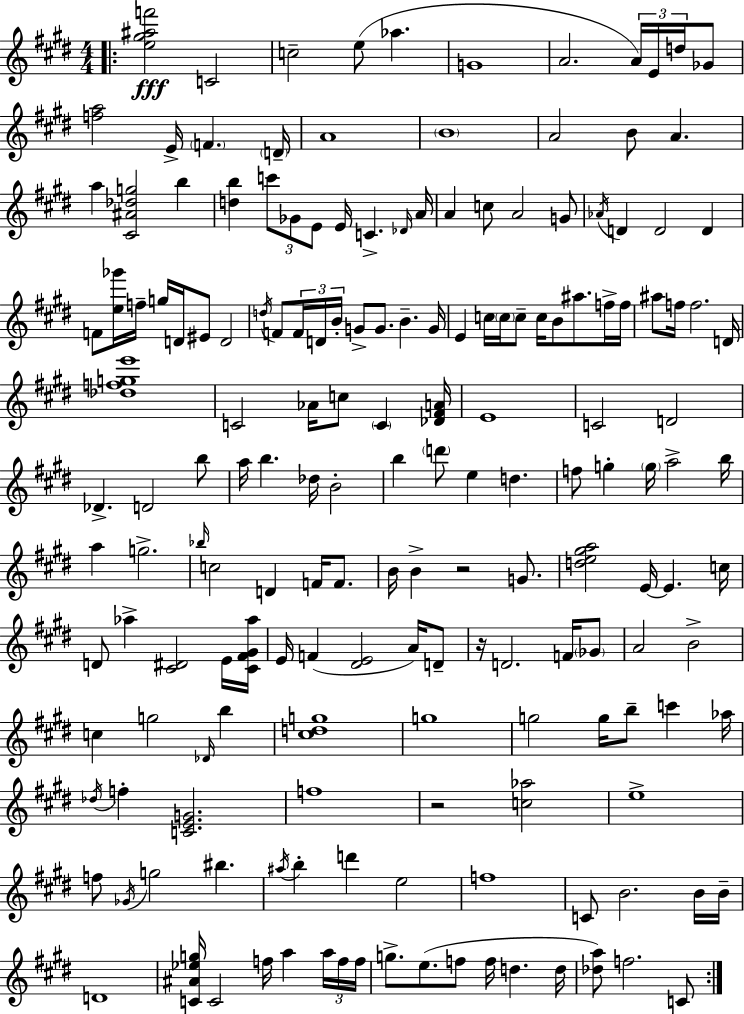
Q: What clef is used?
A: treble